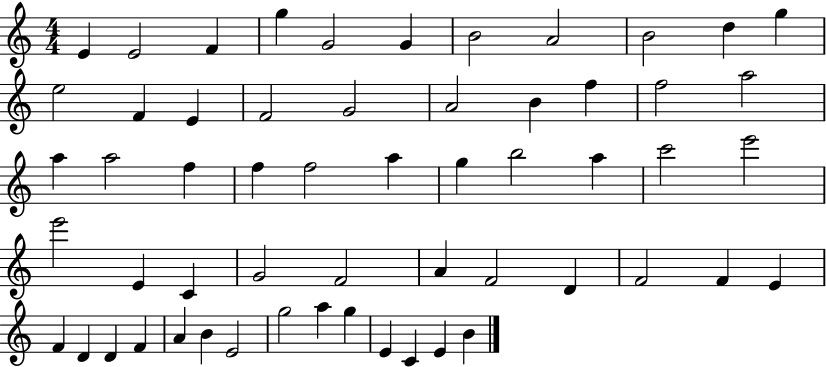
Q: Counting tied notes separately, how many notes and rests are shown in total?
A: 57